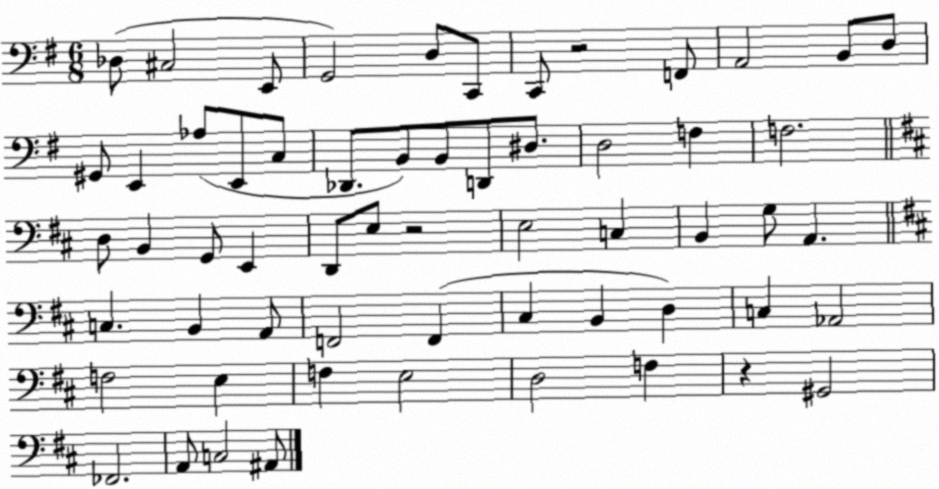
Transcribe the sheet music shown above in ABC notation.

X:1
T:
M:6/8
L:1/8
K:G clef=bass
(_D, ^C,4 E,, | G,,4) D, C,, | C,, z4 =F,, | A,,4 B,, D, |
^G,, E,,2 (_A, E,, C, | _D,,3/2 B,,) B,, =D,, ^D,3/2 | D,4 =F,2 | =F,6 ||
K:D clef=bass
D, B,,2 G,, E,,2 | D,, E, z4 | E,4 =C,2 | B,,2 G, A,,3 ||
K:D clef=bass
=C,3 B,,2 A,, | =F,,4 (=F,,2 | C,2 B,,2 D,2) | =C,2 _A,,4 |
=F,4 E,2 | =F,2 E,4 | D,4 =F,2 | z2 ^G,,4 |
_F,,6 | A,, =C,4 ^A,, |]